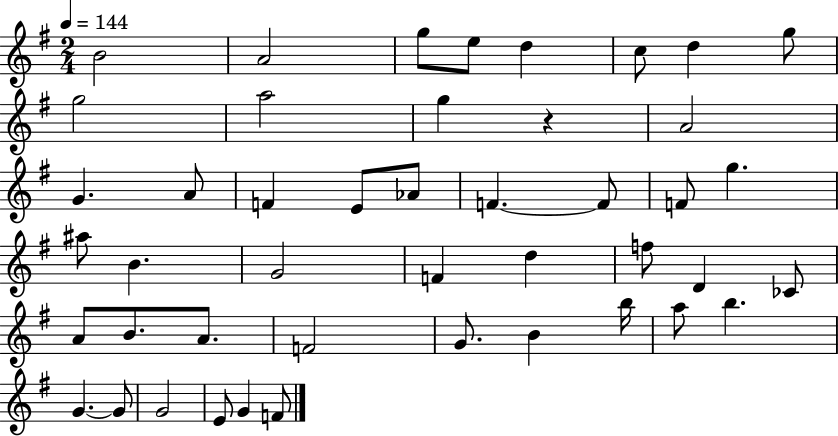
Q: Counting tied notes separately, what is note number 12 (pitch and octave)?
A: A4